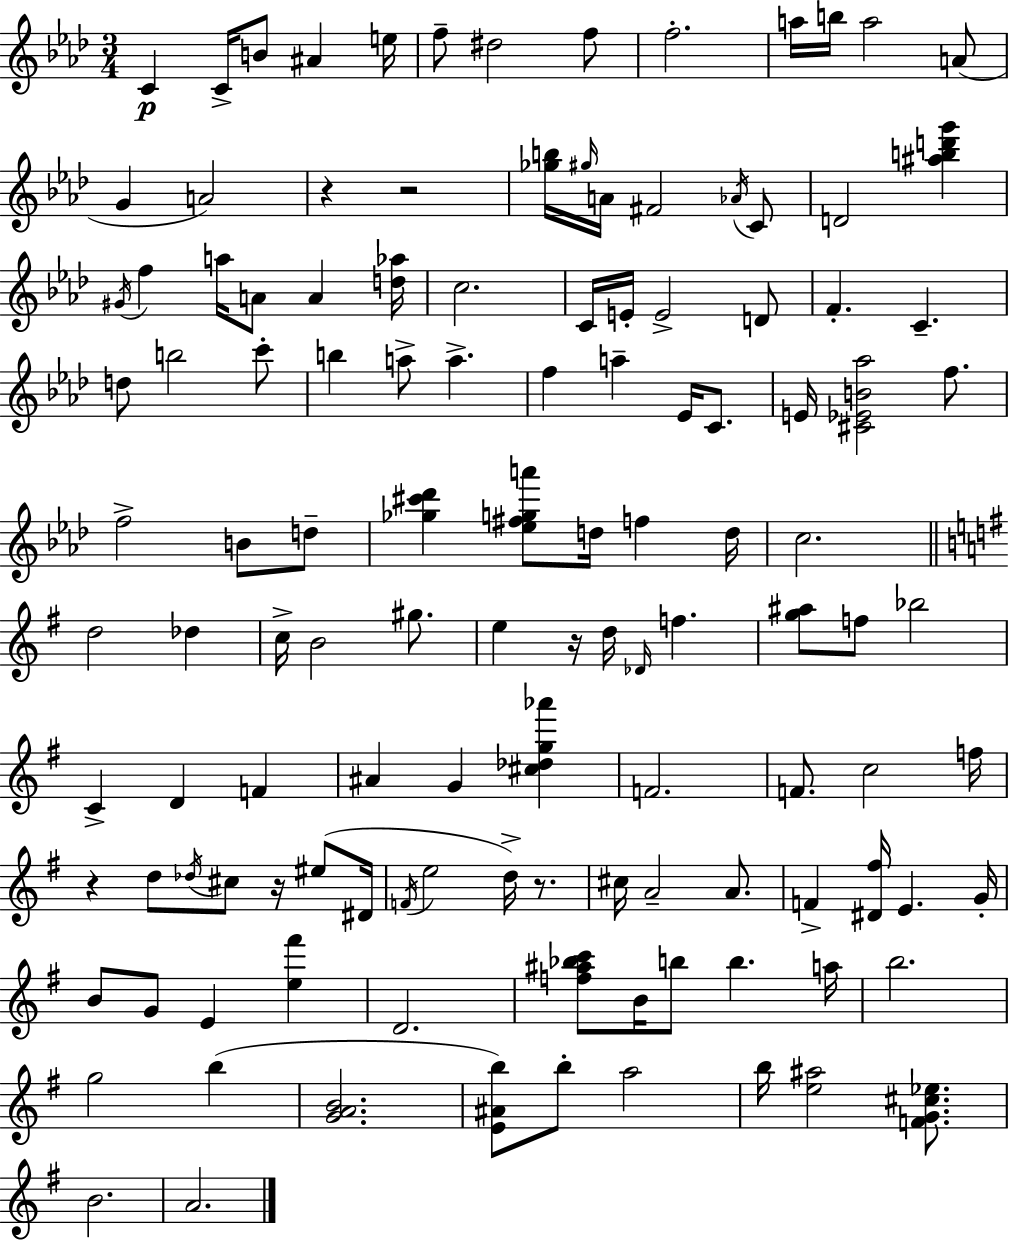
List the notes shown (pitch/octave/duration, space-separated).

C4/q C4/s B4/e A#4/q E5/s F5/e D#5/h F5/e F5/h. A5/s B5/s A5/h A4/e G4/q A4/h R/q R/h [Gb5,B5]/s {G#5/s} A4/s F#4/h {Ab4/s} C4/e D4/h [A#5,B5,D6,G6]/q {G#4/s} F5/q A5/s A4/e A4/q [D5,Ab5]/s C5/h. C4/s E4/s E4/h D4/e F4/q. C4/q. D5/e B5/h C6/e B5/q A5/e A5/q. F5/q A5/q Eb4/s C4/e. E4/s [C#4,Eb4,B4,Ab5]/h F5/e. F5/h B4/e D5/e [Gb5,C#6,Db6]/q [Eb5,F#5,G5,A6]/e D5/s F5/q D5/s C5/h. D5/h Db5/q C5/s B4/h G#5/e. E5/q R/s D5/s {Db4/s} F5/q. [G5,A#5]/e F5/e Bb5/h C4/q D4/q F4/q A#4/q G4/q [C#5,Db5,G5,Ab6]/q F4/h. F4/e. C5/h F5/s R/q D5/e {Db5/s} C#5/e R/s E#5/e D#4/s {F4/s} E5/h D5/s R/e. C#5/s A4/h A4/e. F4/q [D#4,F#5]/s E4/q. G4/s B4/e G4/e E4/q [E5,F#6]/q D4/h. [F5,A#5,Bb5,C6]/e B4/s B5/e B5/q. A5/s B5/h. G5/h B5/q [G4,A4,B4]/h. [E4,A#4,B5]/e B5/e A5/h B5/s [E5,A#5]/h [F4,G4,C#5,Eb5]/e. B4/h. A4/h.